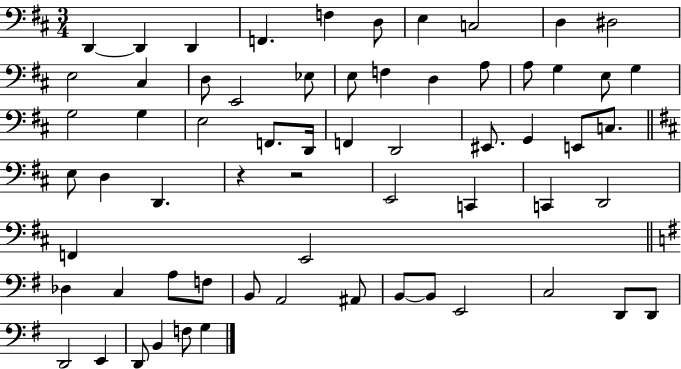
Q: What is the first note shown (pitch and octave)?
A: D2